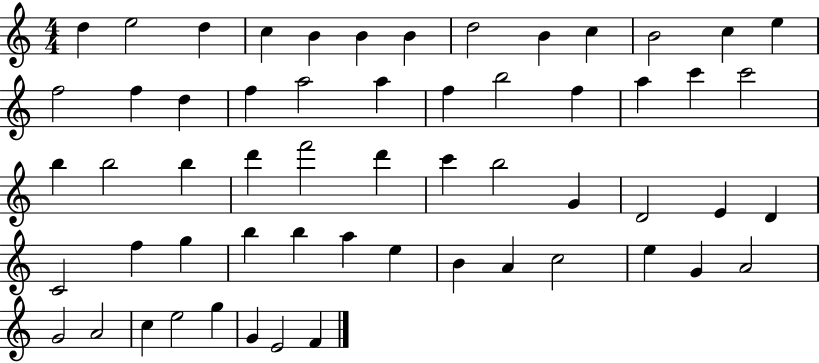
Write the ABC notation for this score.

X:1
T:
M:4/4
L:1/8
K:C
d2 e4 d2 | c2 B2 B2 B2 | d4 B2 c2 | B4 c2 e2 |
f4 f2 d2 | f2 a4 a2 | f2 b4 f2 | a2 c'2 c'4 |
b2 b4 b2 | d'2 f'4 d'2 | c'2 b4 G2 | D4 E2 D2 |
C4 f2 g2 | b2 b2 a2 e2 | B2 A2 c4 | e2 G2 A4 |
G4 A4 | c2 e4 g2 | G2 E4 F2 |]